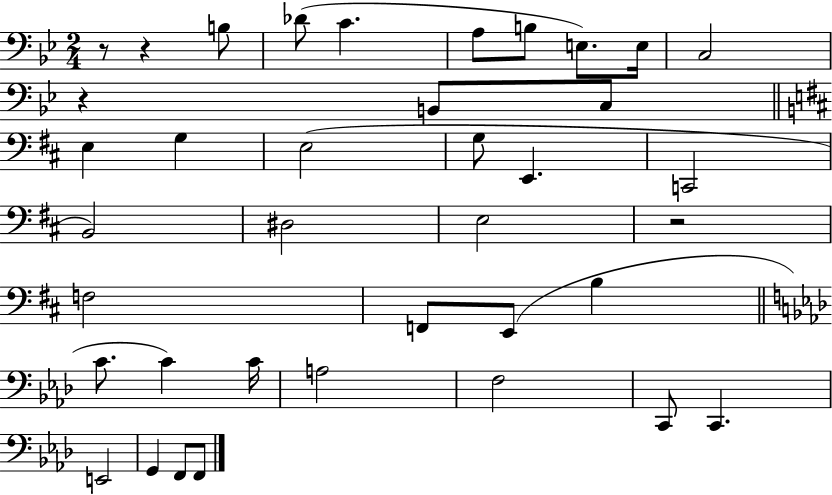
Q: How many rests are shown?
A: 4